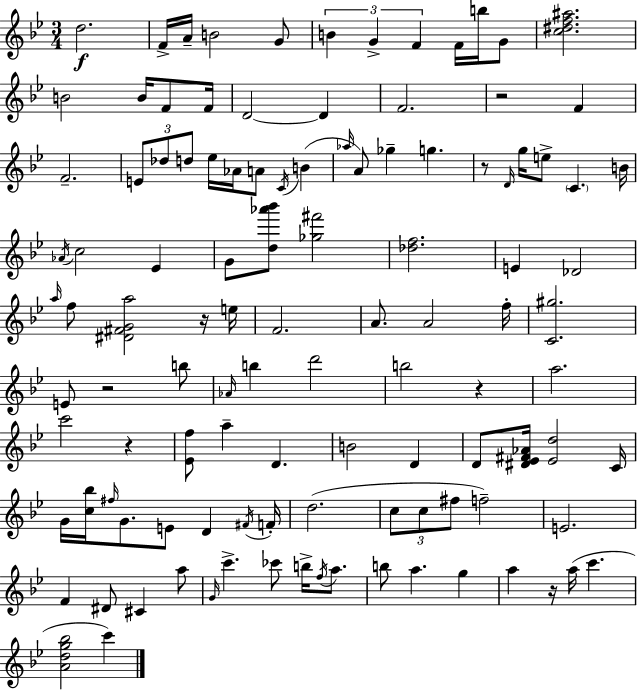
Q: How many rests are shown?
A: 7